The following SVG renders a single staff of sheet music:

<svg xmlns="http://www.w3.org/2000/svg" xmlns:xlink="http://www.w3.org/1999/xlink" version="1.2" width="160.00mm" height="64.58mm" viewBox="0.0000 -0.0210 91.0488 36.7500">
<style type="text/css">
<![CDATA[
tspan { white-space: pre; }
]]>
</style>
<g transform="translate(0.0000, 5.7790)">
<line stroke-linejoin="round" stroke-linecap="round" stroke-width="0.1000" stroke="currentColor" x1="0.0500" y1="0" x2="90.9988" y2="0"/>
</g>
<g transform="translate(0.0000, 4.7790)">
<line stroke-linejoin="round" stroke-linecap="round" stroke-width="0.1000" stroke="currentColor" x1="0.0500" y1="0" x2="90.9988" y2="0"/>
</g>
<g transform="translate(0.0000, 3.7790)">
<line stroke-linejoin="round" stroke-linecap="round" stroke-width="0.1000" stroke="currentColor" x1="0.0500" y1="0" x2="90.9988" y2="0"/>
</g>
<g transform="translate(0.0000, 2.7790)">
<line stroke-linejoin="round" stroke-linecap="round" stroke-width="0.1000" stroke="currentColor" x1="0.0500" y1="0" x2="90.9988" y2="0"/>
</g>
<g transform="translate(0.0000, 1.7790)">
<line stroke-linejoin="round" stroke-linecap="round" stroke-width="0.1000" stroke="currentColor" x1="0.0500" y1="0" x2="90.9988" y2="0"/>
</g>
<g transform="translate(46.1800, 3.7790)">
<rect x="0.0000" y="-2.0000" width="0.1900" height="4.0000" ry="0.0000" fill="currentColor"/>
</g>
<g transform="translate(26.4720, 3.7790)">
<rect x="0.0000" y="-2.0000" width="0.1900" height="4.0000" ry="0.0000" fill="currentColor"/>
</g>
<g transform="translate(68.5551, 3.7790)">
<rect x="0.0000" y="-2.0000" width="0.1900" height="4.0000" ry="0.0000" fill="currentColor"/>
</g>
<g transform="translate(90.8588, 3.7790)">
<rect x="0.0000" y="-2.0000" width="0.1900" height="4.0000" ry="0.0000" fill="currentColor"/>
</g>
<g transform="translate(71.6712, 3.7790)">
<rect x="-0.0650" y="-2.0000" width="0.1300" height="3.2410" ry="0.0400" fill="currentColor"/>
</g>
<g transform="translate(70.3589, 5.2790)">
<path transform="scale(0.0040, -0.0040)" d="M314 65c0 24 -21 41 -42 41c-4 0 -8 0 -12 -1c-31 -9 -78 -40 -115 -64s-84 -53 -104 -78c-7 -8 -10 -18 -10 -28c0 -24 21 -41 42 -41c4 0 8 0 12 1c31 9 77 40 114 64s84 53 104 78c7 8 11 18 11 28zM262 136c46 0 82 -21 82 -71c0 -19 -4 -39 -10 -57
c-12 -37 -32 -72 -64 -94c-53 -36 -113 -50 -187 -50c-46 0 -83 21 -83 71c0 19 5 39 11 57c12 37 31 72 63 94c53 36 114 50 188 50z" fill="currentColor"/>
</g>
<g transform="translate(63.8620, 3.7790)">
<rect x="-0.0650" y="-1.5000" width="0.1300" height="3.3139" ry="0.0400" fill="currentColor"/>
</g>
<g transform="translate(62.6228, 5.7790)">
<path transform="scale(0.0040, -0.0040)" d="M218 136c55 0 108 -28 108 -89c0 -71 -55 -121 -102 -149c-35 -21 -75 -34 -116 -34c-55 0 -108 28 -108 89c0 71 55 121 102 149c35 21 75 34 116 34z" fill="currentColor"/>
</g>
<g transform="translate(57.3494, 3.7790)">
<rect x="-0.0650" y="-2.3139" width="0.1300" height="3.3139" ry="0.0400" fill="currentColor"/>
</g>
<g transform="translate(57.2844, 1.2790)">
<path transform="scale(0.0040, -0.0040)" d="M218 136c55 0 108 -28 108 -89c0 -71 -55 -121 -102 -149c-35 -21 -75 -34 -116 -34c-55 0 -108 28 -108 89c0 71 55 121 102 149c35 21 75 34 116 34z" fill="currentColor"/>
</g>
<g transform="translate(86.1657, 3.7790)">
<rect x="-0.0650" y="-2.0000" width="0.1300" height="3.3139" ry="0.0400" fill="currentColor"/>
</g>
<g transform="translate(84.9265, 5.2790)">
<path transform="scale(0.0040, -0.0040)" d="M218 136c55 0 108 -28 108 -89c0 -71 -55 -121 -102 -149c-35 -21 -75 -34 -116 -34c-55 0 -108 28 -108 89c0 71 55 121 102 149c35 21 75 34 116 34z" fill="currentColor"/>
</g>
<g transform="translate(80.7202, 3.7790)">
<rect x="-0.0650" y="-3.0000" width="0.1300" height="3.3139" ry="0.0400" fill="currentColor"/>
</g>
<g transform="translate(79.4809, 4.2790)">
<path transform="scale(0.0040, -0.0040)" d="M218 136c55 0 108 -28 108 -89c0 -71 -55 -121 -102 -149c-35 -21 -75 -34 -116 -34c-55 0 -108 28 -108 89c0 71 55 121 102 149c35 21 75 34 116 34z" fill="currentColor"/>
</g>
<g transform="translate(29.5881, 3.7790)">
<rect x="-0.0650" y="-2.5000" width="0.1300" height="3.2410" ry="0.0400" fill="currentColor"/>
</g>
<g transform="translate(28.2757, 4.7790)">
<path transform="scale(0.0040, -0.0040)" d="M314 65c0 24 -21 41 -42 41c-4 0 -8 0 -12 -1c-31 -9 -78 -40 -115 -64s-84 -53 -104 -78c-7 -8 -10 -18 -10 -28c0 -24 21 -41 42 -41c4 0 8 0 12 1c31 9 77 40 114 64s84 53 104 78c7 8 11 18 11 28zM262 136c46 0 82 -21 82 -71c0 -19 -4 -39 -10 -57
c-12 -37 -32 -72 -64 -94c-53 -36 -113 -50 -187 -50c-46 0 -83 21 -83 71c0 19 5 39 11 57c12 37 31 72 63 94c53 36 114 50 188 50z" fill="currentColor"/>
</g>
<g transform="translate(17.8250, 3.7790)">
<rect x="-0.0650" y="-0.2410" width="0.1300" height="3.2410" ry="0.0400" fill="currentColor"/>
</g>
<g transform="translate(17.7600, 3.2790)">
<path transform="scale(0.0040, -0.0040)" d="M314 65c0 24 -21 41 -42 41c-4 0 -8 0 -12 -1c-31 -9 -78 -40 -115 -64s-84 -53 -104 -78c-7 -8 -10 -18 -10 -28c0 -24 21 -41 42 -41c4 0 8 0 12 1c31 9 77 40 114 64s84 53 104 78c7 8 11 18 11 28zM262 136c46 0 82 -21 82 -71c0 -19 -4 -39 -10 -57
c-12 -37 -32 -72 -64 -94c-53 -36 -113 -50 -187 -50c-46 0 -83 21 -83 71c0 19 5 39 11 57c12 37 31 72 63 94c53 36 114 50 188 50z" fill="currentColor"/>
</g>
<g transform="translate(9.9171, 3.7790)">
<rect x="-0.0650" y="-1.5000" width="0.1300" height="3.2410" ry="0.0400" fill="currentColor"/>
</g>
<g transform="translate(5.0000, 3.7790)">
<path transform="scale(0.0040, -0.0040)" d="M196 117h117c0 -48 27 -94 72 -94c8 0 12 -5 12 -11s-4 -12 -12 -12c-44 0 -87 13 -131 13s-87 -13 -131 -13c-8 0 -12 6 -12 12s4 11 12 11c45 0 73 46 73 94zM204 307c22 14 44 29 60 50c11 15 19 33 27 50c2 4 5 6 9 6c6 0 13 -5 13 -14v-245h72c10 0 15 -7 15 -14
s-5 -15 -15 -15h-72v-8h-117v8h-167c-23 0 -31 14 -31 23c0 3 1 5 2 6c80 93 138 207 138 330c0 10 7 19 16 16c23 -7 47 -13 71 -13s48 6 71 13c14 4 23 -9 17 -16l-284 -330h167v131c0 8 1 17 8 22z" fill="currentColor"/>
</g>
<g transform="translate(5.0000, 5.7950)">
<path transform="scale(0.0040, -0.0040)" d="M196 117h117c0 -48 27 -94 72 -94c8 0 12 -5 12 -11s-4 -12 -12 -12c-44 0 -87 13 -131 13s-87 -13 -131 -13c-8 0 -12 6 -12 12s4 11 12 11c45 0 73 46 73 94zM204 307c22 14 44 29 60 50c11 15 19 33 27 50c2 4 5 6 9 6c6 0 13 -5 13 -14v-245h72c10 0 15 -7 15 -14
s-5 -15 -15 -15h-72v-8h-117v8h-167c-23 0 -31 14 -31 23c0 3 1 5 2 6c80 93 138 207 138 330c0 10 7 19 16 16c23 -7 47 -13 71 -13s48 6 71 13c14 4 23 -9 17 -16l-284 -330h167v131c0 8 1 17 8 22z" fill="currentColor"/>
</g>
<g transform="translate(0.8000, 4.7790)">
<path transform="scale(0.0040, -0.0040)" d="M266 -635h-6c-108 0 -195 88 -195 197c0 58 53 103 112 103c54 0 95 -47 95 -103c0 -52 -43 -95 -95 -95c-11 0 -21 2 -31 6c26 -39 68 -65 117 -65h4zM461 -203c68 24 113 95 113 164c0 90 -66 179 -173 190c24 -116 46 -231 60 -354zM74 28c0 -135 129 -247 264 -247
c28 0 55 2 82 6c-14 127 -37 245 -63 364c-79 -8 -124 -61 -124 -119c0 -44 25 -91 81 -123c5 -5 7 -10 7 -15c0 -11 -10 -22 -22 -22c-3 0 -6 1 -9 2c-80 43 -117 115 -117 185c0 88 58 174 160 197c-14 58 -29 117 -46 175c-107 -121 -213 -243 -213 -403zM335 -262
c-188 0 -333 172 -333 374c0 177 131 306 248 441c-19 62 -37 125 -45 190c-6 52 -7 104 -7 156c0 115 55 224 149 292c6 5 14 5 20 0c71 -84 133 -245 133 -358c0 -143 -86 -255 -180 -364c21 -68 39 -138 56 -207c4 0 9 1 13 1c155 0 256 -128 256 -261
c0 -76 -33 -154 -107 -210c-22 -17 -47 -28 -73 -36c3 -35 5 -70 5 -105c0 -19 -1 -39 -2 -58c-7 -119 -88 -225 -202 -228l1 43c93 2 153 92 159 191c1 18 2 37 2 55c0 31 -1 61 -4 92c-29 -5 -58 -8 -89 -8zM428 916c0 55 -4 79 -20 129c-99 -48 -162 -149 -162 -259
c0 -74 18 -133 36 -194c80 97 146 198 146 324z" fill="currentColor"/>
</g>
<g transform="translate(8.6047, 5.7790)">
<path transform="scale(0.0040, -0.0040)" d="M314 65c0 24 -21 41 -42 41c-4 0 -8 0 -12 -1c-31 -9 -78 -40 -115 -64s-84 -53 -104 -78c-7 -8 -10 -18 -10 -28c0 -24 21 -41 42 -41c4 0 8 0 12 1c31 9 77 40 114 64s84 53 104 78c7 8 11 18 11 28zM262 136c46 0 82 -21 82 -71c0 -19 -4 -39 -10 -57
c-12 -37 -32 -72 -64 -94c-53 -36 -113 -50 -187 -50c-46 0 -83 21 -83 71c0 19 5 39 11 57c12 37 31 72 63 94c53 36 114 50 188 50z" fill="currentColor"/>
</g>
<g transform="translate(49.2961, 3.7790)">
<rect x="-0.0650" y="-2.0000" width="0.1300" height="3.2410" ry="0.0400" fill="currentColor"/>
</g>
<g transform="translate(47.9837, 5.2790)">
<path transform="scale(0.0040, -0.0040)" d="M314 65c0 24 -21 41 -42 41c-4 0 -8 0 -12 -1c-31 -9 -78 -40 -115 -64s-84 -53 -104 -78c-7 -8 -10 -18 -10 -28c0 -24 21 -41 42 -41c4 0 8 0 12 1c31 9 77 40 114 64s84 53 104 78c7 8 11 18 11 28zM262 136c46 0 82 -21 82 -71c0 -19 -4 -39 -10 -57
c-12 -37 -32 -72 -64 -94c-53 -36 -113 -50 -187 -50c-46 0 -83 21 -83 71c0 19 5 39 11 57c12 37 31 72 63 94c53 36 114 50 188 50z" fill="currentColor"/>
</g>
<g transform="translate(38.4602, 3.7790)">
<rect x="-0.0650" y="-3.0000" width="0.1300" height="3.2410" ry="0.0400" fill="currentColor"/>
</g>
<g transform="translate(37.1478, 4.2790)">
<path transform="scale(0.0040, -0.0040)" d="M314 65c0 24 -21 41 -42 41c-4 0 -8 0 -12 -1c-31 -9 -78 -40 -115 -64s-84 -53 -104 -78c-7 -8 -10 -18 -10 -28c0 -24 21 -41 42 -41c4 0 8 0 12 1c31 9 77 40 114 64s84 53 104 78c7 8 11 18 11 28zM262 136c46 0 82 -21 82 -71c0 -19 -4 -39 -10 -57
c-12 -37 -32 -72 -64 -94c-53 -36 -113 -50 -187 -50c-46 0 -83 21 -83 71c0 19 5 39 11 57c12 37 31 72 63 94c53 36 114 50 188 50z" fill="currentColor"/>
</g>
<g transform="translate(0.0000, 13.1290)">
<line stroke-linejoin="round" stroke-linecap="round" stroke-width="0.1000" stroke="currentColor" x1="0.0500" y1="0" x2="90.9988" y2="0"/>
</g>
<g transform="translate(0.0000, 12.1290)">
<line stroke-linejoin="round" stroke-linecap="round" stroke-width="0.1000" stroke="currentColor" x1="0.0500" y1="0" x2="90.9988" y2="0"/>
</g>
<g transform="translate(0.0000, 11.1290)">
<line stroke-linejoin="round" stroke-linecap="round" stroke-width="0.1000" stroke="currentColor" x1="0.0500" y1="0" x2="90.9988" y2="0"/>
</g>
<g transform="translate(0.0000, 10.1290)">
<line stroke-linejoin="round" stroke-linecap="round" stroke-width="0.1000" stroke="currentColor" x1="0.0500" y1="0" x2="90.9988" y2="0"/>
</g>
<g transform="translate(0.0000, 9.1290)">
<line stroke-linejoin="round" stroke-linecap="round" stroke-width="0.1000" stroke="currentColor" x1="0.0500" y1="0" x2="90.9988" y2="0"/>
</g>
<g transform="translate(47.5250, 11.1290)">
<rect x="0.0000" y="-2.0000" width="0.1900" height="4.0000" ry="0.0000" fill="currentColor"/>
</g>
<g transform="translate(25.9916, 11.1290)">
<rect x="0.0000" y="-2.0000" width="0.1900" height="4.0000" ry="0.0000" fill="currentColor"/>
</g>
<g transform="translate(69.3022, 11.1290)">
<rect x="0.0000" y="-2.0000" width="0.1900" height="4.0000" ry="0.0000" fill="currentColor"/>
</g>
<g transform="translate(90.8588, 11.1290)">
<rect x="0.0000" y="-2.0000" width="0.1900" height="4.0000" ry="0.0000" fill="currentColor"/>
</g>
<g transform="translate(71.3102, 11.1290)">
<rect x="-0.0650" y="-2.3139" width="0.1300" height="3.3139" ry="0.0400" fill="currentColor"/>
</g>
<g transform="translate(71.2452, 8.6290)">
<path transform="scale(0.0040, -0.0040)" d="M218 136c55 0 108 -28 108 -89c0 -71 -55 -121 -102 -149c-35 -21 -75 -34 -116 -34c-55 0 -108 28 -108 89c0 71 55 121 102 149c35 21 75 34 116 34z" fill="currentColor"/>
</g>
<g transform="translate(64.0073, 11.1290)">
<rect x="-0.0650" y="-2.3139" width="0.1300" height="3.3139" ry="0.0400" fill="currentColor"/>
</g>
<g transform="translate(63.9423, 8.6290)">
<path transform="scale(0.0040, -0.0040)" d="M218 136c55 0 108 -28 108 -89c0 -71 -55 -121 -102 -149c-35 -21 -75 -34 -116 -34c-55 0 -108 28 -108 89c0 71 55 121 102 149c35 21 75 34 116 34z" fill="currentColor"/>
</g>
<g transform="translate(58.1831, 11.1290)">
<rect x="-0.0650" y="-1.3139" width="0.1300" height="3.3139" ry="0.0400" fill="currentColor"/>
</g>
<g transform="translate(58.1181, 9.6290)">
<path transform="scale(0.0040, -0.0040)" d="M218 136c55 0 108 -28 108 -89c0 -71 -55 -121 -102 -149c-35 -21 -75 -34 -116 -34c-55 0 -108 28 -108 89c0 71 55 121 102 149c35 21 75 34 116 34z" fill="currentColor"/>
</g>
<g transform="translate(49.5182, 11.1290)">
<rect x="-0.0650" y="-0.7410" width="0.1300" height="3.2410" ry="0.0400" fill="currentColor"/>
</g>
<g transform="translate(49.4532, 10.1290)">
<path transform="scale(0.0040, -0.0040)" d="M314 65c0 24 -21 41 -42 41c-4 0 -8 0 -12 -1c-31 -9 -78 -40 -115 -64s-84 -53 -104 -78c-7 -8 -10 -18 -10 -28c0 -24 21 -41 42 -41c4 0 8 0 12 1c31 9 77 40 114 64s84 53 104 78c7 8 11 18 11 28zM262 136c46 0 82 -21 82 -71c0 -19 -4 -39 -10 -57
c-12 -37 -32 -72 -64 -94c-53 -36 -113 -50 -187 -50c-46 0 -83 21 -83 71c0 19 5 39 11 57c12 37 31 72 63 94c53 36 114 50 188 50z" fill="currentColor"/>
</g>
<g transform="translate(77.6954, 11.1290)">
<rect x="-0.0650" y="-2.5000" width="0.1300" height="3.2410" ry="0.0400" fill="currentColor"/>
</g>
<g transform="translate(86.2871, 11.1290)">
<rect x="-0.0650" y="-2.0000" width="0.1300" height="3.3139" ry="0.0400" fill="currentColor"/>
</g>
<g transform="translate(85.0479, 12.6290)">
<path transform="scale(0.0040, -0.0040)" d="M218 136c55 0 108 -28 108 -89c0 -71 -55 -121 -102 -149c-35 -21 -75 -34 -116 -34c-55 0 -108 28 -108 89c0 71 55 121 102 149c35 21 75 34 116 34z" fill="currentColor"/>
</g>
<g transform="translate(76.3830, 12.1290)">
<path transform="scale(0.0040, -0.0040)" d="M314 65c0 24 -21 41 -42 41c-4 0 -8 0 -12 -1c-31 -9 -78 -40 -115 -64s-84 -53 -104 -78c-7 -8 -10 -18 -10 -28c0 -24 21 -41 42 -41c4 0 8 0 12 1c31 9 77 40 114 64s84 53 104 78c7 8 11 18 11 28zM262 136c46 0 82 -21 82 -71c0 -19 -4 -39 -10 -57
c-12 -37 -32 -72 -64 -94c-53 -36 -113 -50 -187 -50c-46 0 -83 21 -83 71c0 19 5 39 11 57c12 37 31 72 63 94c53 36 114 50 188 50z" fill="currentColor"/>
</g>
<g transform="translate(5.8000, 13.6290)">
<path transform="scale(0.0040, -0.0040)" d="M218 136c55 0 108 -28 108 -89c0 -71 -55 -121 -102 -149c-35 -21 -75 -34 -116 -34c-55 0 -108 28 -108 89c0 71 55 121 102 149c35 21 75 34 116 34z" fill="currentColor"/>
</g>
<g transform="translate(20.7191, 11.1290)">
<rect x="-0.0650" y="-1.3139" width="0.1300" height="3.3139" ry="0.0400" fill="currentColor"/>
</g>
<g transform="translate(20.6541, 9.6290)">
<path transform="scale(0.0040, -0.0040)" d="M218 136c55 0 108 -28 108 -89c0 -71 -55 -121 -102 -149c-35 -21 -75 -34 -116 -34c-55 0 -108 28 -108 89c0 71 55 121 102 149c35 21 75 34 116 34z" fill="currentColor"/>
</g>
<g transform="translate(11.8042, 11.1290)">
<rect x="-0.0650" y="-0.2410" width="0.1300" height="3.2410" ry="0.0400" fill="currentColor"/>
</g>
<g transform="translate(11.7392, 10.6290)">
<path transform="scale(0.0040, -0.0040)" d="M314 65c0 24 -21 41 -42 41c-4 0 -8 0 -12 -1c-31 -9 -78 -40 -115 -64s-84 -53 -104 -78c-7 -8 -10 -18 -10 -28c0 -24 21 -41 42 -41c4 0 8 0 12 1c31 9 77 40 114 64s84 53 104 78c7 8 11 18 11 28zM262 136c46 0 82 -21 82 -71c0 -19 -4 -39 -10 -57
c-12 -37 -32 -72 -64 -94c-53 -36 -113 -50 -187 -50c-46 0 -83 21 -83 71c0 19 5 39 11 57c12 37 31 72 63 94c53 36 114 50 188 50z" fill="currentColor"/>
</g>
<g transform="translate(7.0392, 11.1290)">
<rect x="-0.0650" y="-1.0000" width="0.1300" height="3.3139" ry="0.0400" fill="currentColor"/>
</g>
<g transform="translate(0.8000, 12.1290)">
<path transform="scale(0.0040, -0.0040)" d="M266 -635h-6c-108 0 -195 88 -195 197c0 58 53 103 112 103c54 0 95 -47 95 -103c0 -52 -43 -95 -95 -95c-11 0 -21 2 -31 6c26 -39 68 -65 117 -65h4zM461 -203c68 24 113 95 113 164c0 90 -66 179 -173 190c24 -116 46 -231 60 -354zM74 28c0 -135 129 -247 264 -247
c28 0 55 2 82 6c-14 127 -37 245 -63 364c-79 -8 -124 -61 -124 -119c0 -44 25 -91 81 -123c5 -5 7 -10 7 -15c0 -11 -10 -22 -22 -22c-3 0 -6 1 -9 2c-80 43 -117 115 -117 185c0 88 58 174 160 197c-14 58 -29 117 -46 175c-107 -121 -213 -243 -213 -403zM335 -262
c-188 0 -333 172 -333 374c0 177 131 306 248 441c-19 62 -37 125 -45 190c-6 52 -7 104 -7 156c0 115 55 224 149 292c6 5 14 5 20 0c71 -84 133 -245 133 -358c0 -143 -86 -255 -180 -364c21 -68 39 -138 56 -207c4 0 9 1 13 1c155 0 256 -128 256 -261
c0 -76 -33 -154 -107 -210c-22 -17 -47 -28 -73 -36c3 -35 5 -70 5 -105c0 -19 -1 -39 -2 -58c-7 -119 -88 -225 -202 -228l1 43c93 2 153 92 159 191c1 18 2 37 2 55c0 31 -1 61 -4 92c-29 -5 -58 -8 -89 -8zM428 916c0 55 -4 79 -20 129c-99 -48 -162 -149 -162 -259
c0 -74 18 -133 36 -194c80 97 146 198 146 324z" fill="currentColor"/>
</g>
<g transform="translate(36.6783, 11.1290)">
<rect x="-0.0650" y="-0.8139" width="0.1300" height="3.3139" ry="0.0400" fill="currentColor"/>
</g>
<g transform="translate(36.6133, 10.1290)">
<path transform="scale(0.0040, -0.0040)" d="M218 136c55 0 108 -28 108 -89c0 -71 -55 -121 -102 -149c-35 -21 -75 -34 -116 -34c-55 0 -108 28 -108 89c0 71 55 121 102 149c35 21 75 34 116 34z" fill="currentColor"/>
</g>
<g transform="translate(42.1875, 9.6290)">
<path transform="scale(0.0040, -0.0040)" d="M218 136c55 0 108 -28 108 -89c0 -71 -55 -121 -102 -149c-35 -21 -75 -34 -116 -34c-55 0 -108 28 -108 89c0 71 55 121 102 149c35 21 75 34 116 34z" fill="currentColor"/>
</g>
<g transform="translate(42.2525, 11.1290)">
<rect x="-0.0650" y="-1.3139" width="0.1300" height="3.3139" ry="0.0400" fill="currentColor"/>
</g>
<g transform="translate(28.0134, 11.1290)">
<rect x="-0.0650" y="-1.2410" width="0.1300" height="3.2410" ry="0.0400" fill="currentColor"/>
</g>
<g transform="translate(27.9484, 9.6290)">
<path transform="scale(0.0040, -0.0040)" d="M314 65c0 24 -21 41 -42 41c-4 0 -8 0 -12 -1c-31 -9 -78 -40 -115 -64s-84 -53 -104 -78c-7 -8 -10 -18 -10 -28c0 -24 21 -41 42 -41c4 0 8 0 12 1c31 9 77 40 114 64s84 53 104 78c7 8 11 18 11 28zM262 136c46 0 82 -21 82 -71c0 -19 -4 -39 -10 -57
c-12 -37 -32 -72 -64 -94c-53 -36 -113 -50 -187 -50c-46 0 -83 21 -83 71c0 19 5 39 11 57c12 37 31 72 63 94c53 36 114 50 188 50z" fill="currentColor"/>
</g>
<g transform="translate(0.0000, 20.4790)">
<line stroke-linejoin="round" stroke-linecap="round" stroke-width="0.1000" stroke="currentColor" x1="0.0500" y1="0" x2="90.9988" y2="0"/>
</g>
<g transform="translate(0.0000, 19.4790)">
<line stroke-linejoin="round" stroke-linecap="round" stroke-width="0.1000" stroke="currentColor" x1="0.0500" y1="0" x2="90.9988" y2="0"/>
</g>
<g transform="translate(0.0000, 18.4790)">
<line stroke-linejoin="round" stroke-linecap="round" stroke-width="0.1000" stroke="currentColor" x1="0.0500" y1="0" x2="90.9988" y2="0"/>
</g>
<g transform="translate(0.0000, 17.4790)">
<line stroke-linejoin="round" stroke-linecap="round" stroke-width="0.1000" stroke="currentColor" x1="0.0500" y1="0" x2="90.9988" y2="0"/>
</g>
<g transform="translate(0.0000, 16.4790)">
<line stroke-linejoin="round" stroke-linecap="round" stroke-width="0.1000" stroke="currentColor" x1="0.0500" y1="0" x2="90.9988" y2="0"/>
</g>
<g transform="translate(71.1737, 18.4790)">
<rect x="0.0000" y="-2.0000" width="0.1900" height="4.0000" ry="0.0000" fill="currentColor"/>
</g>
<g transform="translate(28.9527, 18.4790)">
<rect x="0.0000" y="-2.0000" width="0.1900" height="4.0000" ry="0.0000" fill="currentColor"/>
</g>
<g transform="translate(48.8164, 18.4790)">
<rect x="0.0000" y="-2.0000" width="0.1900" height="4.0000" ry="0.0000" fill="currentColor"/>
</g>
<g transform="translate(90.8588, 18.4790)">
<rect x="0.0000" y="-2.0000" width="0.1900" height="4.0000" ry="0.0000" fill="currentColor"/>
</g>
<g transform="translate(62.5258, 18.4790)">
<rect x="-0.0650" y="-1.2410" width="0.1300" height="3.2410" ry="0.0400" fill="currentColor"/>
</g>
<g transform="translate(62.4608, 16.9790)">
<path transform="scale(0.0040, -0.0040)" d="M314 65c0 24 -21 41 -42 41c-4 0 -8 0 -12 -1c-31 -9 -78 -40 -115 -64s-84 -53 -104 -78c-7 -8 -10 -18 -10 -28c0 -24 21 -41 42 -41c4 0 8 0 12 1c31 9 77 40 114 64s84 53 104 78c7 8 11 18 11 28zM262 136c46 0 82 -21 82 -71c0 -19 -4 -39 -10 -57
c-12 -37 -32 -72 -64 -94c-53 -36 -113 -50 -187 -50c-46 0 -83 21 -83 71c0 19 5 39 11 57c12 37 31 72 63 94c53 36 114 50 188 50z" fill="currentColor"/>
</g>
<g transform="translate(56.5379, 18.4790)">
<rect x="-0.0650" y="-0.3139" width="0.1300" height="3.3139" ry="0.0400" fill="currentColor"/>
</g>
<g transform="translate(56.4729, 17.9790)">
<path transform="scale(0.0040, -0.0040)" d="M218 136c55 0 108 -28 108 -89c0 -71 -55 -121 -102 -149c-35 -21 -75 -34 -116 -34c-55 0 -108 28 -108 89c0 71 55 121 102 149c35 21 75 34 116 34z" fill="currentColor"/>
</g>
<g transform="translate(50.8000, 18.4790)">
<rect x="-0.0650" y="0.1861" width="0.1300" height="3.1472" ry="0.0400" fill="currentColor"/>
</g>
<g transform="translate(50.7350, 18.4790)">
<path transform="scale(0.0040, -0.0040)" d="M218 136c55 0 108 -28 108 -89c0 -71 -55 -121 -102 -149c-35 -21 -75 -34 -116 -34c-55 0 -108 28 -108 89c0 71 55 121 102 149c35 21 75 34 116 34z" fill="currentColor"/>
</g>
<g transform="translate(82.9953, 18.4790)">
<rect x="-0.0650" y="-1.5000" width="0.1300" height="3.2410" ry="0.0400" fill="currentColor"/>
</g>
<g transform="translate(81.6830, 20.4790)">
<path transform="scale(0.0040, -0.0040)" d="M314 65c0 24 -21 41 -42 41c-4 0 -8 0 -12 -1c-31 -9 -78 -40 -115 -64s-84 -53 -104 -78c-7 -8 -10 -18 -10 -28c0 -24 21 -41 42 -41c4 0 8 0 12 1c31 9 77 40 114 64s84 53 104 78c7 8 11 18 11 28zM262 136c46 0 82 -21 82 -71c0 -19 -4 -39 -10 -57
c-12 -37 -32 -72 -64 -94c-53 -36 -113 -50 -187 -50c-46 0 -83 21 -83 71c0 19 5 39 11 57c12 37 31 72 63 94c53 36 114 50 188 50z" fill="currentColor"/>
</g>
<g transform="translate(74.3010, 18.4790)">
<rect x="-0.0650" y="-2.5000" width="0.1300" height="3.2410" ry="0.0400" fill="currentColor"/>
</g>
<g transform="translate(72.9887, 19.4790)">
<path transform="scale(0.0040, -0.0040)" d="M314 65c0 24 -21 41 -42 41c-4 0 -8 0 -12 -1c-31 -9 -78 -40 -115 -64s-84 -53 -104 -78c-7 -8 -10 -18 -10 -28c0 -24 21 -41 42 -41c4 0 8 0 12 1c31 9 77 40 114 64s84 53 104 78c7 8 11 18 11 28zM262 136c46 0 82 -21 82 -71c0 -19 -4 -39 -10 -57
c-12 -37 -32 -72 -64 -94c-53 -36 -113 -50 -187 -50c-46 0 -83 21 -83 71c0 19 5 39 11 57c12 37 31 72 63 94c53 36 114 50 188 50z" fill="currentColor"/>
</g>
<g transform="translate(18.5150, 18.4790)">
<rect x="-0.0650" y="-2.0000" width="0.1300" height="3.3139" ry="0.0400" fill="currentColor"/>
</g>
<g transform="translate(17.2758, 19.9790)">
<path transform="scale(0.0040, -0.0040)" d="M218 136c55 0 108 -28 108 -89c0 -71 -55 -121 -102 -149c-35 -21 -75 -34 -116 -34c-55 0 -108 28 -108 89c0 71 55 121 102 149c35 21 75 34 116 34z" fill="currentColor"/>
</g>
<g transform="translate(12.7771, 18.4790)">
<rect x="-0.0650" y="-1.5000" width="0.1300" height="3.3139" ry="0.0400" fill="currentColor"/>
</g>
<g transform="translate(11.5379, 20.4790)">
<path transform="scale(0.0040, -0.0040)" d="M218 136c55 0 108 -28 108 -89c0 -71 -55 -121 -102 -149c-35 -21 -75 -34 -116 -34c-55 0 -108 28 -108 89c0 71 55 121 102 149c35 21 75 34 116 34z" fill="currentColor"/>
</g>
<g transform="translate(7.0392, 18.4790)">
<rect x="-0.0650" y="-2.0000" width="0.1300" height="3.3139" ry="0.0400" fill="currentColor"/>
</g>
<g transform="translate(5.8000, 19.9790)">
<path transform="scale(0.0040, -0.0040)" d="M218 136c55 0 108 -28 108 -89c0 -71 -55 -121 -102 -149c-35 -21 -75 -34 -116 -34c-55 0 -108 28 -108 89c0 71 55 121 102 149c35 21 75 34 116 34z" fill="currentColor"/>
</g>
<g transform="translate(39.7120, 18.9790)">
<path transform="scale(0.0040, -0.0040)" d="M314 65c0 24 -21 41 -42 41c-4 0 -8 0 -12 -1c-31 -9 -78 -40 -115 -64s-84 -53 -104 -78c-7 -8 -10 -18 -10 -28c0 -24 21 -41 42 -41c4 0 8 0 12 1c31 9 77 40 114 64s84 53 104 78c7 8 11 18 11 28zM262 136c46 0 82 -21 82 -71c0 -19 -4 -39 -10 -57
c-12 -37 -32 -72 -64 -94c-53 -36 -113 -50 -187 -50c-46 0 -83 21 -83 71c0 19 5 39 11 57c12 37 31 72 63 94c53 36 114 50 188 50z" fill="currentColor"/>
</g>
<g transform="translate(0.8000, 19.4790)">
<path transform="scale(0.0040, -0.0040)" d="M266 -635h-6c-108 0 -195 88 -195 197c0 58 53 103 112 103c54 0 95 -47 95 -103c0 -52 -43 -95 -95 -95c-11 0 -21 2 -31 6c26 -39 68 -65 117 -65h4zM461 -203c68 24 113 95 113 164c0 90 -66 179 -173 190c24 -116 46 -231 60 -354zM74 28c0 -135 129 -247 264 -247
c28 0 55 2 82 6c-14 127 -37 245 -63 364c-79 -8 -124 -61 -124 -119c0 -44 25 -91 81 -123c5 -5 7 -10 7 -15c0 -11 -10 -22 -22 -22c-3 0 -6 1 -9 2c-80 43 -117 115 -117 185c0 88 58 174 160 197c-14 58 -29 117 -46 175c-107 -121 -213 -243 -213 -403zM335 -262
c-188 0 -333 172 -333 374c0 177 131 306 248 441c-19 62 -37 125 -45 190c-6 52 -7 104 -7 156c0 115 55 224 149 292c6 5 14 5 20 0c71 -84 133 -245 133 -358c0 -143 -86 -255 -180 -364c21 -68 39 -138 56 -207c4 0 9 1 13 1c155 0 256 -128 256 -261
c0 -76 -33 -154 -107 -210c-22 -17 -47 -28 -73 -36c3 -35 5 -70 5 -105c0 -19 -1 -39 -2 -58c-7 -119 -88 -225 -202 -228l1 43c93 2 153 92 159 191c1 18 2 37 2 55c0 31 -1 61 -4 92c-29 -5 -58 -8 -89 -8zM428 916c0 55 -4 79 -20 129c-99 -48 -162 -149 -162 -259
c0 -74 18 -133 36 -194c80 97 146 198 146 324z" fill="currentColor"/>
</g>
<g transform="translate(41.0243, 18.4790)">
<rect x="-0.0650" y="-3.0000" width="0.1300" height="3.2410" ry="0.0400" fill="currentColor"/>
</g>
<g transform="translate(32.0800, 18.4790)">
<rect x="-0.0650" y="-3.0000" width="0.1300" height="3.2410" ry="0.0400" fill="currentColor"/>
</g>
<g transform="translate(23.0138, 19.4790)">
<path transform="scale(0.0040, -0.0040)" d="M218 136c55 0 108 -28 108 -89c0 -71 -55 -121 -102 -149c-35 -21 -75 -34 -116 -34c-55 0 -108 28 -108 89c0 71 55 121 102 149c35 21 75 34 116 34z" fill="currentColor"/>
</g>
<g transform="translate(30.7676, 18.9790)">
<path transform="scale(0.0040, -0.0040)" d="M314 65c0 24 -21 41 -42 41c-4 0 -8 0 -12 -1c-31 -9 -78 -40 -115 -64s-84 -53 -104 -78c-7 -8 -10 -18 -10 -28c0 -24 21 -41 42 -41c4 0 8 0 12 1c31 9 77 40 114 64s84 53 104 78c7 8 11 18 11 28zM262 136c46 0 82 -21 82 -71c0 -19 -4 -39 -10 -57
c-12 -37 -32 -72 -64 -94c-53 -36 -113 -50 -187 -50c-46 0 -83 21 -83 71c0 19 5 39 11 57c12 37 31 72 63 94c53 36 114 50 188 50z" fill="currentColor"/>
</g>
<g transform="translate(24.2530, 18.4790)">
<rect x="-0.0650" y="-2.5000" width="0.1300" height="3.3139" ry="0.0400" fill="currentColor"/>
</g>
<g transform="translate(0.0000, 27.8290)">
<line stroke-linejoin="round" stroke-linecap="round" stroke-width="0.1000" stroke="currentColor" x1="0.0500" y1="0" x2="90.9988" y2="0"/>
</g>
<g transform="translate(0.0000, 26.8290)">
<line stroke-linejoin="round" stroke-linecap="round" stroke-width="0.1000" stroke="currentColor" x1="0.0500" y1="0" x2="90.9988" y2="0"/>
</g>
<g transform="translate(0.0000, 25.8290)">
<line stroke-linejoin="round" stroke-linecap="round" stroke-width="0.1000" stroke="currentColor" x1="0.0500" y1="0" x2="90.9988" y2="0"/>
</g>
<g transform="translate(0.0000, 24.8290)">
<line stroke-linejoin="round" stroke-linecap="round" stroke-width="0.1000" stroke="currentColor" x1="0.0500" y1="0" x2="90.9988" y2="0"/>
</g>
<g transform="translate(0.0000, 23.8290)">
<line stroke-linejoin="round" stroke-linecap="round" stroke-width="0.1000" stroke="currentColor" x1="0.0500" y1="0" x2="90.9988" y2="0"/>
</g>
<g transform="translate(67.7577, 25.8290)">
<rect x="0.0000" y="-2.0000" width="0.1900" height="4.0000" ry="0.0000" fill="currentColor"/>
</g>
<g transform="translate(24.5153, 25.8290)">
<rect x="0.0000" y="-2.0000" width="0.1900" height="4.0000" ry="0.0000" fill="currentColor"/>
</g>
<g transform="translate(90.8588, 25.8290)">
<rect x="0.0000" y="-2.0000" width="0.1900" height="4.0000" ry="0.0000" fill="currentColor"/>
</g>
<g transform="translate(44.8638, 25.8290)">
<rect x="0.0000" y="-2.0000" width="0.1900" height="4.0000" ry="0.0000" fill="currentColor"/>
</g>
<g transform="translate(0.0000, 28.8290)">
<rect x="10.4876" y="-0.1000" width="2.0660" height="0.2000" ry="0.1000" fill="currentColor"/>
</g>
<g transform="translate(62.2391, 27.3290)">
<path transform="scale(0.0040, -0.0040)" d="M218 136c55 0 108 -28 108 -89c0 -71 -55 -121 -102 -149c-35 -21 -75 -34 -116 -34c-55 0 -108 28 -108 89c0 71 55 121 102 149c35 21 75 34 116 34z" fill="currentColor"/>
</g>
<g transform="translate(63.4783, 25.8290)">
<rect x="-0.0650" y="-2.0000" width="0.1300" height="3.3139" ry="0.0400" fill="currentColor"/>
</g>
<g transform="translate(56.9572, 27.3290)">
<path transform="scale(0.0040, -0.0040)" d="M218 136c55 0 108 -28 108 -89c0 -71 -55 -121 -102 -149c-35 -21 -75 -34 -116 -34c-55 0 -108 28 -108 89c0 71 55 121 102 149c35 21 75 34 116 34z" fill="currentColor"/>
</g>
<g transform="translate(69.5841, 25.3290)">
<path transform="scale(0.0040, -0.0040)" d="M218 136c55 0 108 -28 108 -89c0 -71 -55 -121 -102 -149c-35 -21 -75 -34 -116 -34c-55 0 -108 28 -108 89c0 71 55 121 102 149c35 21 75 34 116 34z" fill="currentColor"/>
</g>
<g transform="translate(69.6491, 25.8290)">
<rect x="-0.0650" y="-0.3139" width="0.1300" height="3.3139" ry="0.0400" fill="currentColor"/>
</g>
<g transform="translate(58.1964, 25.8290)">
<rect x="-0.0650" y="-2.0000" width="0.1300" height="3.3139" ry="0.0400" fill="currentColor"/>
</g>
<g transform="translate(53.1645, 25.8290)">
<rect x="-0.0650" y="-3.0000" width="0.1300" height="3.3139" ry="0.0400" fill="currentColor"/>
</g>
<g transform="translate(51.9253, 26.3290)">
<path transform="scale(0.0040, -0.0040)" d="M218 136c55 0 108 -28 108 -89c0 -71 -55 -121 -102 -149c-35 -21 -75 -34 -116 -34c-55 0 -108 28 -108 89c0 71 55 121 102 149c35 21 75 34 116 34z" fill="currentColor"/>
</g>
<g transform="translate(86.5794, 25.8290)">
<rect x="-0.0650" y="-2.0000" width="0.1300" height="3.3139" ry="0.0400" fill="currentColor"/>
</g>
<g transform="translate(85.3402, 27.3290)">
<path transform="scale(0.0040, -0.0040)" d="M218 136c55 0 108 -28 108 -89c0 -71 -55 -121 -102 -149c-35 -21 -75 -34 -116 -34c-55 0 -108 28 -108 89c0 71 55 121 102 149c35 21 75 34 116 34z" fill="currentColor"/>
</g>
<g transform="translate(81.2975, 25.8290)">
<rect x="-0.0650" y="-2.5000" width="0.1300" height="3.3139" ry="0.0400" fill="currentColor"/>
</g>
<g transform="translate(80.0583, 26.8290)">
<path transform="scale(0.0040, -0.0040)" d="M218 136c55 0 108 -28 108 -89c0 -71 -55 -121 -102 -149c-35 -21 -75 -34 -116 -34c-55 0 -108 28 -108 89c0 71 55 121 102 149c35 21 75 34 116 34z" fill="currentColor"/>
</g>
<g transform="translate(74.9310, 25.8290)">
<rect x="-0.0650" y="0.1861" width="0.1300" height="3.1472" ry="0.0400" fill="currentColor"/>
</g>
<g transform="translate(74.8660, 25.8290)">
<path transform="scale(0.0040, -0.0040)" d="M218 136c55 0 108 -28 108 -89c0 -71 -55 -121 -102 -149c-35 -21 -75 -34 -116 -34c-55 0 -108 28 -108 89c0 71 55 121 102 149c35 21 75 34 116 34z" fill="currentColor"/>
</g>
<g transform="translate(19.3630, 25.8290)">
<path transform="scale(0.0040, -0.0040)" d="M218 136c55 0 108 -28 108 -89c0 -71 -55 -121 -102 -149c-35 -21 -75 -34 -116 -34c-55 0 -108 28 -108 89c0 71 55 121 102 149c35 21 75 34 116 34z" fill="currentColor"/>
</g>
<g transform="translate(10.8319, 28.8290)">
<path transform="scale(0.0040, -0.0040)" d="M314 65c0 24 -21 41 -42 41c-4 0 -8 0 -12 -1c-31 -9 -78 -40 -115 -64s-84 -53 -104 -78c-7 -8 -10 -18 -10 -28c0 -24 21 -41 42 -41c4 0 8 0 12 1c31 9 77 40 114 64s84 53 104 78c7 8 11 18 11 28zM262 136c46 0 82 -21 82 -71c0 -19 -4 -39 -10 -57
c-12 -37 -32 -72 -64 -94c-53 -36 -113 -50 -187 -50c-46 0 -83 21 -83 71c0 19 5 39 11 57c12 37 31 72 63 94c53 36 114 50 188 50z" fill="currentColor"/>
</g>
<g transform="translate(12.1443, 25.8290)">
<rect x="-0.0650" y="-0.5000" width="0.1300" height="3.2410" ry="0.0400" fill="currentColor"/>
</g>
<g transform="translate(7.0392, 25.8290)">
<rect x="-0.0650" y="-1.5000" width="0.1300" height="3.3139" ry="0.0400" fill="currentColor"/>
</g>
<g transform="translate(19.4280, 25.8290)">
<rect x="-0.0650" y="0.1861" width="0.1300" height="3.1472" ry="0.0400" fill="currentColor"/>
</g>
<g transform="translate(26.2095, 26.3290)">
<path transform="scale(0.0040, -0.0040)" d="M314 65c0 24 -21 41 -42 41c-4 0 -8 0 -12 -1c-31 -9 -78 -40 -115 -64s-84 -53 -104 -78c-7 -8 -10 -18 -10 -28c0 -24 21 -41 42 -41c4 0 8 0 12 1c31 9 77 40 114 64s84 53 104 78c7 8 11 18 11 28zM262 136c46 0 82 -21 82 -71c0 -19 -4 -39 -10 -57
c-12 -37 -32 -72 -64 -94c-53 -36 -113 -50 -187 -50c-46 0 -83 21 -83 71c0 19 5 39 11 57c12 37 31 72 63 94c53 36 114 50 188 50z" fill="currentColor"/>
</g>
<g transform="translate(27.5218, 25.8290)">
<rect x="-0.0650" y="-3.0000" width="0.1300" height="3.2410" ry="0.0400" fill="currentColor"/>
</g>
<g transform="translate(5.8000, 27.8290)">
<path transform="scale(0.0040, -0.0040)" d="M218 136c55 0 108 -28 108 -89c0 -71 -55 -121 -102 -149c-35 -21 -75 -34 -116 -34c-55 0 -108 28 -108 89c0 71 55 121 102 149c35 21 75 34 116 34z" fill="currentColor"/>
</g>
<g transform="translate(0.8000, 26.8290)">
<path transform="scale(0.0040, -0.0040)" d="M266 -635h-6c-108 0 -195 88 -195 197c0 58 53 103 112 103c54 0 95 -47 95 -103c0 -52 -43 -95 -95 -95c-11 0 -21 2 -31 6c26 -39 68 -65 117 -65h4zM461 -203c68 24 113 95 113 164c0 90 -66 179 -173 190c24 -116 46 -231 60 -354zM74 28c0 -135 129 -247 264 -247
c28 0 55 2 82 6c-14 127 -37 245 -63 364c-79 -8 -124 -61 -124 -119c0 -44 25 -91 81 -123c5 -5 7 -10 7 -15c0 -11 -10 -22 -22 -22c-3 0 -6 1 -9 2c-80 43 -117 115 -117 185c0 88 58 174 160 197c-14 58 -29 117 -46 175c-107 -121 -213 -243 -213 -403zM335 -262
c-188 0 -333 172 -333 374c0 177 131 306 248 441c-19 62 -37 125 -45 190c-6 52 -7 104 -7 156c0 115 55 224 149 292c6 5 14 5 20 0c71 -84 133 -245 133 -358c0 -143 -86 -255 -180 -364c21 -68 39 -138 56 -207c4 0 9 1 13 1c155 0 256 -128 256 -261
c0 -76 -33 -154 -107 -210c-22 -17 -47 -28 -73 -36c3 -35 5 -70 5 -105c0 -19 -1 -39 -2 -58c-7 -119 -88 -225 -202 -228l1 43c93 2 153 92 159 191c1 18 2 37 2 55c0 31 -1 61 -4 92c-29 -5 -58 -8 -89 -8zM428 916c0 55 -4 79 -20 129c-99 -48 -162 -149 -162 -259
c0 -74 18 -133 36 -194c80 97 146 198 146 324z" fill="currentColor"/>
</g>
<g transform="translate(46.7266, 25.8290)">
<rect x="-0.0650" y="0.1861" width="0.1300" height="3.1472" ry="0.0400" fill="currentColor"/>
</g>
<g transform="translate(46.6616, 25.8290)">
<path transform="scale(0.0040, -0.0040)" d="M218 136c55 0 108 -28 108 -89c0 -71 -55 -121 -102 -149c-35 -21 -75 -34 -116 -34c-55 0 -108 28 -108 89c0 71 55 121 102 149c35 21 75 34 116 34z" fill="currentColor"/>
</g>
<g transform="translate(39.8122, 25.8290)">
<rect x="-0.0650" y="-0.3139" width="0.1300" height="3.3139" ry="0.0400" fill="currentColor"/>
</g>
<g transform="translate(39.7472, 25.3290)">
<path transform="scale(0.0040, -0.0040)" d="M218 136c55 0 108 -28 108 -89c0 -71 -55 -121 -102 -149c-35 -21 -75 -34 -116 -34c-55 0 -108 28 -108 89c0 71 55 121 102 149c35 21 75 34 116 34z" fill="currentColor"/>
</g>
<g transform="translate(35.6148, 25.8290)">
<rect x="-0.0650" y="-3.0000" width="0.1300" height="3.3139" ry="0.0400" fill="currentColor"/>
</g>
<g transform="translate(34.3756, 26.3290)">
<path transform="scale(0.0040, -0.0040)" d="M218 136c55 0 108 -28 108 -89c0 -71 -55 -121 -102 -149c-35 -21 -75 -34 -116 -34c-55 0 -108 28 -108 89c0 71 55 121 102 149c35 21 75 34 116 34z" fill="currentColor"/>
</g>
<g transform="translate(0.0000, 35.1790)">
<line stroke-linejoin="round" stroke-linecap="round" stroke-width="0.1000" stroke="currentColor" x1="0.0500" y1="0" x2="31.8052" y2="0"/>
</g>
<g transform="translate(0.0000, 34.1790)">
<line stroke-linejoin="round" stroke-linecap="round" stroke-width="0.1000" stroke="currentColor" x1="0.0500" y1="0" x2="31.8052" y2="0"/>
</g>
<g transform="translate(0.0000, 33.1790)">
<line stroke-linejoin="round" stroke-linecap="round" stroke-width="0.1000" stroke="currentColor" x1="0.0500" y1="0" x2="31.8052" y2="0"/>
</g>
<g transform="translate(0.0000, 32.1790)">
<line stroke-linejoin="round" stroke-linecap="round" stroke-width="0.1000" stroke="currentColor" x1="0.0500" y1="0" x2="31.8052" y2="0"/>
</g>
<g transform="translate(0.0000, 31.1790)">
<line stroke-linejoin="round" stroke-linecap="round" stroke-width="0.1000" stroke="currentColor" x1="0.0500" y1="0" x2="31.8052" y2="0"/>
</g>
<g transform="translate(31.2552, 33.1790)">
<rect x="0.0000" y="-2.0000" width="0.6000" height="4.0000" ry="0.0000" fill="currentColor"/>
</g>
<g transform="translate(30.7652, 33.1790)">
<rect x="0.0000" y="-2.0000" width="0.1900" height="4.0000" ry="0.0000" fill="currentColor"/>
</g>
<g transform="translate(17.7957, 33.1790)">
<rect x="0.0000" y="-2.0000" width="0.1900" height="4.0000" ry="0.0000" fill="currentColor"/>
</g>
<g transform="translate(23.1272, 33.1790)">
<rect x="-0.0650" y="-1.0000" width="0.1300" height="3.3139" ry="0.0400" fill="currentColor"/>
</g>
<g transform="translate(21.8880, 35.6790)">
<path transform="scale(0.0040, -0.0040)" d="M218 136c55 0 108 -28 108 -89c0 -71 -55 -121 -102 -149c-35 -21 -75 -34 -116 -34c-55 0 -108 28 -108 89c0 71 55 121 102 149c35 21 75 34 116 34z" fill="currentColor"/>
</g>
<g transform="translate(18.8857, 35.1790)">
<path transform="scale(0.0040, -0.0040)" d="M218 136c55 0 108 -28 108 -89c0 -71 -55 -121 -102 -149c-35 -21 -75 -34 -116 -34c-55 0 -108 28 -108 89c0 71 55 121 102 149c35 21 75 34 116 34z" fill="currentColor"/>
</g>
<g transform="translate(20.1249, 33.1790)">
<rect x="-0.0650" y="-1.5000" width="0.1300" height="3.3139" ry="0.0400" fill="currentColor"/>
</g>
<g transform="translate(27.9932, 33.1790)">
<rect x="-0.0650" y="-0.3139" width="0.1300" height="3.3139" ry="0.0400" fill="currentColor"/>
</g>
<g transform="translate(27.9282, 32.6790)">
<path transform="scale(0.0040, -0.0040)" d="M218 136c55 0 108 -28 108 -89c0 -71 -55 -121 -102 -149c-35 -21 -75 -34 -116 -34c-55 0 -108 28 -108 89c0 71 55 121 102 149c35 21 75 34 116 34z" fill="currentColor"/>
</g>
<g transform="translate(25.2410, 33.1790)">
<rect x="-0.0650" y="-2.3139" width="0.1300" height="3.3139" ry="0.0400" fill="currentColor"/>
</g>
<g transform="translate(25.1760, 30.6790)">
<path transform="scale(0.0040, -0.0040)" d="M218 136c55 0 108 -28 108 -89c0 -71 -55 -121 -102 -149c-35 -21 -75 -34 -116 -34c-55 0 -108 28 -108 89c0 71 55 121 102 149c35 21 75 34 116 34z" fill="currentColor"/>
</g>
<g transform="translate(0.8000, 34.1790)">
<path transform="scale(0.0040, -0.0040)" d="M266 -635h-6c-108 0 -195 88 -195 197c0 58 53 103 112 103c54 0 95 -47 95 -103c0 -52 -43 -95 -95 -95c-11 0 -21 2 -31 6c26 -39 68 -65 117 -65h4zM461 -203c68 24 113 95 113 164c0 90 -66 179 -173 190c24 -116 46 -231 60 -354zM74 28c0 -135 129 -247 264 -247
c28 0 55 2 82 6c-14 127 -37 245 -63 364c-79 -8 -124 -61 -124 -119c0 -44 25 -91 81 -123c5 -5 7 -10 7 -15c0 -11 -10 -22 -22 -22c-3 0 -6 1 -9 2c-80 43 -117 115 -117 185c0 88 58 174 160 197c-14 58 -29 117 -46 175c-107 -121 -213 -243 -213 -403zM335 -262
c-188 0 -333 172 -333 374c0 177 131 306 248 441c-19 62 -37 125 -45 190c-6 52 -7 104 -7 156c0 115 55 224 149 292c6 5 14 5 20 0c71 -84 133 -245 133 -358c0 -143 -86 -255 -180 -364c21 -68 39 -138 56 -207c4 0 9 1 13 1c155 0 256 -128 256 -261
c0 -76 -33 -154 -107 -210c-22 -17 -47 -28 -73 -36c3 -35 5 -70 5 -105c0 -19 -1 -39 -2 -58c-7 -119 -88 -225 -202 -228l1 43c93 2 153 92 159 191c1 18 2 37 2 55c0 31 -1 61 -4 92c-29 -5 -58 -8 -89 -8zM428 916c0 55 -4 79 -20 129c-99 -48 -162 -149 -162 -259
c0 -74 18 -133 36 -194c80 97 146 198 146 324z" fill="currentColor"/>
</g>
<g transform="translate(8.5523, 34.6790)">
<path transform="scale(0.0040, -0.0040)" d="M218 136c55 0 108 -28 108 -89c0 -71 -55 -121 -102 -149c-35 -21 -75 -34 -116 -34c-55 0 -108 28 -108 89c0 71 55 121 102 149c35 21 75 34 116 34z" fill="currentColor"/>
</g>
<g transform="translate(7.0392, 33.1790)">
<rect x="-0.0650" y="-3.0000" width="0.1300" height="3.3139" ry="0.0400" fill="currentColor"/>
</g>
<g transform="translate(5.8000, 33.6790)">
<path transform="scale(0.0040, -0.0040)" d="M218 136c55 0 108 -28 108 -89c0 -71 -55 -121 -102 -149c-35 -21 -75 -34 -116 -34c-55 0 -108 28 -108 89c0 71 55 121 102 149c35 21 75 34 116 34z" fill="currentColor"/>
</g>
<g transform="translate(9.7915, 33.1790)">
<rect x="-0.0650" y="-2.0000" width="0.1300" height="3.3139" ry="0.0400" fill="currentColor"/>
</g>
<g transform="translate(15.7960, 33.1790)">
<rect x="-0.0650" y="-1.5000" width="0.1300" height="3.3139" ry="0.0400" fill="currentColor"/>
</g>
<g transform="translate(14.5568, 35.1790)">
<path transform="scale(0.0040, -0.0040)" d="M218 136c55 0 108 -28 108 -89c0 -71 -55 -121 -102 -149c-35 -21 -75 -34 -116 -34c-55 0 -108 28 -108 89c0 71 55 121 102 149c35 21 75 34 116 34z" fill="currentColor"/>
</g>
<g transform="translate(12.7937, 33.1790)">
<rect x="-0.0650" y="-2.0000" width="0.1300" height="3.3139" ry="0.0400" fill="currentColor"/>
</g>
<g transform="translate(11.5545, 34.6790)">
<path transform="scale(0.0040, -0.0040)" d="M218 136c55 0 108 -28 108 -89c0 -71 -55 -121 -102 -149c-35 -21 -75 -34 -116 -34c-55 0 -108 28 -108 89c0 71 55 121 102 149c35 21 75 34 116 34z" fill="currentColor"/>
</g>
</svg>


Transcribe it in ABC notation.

X:1
T:
M:4/4
L:1/8
K:C
E4 c4 | G4 A4 | F4 g2 E2 | F4 A2 F2 |
D2 c4 e2 | e4 d2 e2 | d4 e2 g2 | g2 G4 F2 |
F2 E2 F2 G2 | A4 A4 | B2 c2 e4 | G4 E4 |
E2 C4 B2 | A4 A2 c2 | B2 A2 F2 F2 | c2 B2 G2 F2 |
A2 F2 F2 E2 | E2 D2 g2 c2 |]